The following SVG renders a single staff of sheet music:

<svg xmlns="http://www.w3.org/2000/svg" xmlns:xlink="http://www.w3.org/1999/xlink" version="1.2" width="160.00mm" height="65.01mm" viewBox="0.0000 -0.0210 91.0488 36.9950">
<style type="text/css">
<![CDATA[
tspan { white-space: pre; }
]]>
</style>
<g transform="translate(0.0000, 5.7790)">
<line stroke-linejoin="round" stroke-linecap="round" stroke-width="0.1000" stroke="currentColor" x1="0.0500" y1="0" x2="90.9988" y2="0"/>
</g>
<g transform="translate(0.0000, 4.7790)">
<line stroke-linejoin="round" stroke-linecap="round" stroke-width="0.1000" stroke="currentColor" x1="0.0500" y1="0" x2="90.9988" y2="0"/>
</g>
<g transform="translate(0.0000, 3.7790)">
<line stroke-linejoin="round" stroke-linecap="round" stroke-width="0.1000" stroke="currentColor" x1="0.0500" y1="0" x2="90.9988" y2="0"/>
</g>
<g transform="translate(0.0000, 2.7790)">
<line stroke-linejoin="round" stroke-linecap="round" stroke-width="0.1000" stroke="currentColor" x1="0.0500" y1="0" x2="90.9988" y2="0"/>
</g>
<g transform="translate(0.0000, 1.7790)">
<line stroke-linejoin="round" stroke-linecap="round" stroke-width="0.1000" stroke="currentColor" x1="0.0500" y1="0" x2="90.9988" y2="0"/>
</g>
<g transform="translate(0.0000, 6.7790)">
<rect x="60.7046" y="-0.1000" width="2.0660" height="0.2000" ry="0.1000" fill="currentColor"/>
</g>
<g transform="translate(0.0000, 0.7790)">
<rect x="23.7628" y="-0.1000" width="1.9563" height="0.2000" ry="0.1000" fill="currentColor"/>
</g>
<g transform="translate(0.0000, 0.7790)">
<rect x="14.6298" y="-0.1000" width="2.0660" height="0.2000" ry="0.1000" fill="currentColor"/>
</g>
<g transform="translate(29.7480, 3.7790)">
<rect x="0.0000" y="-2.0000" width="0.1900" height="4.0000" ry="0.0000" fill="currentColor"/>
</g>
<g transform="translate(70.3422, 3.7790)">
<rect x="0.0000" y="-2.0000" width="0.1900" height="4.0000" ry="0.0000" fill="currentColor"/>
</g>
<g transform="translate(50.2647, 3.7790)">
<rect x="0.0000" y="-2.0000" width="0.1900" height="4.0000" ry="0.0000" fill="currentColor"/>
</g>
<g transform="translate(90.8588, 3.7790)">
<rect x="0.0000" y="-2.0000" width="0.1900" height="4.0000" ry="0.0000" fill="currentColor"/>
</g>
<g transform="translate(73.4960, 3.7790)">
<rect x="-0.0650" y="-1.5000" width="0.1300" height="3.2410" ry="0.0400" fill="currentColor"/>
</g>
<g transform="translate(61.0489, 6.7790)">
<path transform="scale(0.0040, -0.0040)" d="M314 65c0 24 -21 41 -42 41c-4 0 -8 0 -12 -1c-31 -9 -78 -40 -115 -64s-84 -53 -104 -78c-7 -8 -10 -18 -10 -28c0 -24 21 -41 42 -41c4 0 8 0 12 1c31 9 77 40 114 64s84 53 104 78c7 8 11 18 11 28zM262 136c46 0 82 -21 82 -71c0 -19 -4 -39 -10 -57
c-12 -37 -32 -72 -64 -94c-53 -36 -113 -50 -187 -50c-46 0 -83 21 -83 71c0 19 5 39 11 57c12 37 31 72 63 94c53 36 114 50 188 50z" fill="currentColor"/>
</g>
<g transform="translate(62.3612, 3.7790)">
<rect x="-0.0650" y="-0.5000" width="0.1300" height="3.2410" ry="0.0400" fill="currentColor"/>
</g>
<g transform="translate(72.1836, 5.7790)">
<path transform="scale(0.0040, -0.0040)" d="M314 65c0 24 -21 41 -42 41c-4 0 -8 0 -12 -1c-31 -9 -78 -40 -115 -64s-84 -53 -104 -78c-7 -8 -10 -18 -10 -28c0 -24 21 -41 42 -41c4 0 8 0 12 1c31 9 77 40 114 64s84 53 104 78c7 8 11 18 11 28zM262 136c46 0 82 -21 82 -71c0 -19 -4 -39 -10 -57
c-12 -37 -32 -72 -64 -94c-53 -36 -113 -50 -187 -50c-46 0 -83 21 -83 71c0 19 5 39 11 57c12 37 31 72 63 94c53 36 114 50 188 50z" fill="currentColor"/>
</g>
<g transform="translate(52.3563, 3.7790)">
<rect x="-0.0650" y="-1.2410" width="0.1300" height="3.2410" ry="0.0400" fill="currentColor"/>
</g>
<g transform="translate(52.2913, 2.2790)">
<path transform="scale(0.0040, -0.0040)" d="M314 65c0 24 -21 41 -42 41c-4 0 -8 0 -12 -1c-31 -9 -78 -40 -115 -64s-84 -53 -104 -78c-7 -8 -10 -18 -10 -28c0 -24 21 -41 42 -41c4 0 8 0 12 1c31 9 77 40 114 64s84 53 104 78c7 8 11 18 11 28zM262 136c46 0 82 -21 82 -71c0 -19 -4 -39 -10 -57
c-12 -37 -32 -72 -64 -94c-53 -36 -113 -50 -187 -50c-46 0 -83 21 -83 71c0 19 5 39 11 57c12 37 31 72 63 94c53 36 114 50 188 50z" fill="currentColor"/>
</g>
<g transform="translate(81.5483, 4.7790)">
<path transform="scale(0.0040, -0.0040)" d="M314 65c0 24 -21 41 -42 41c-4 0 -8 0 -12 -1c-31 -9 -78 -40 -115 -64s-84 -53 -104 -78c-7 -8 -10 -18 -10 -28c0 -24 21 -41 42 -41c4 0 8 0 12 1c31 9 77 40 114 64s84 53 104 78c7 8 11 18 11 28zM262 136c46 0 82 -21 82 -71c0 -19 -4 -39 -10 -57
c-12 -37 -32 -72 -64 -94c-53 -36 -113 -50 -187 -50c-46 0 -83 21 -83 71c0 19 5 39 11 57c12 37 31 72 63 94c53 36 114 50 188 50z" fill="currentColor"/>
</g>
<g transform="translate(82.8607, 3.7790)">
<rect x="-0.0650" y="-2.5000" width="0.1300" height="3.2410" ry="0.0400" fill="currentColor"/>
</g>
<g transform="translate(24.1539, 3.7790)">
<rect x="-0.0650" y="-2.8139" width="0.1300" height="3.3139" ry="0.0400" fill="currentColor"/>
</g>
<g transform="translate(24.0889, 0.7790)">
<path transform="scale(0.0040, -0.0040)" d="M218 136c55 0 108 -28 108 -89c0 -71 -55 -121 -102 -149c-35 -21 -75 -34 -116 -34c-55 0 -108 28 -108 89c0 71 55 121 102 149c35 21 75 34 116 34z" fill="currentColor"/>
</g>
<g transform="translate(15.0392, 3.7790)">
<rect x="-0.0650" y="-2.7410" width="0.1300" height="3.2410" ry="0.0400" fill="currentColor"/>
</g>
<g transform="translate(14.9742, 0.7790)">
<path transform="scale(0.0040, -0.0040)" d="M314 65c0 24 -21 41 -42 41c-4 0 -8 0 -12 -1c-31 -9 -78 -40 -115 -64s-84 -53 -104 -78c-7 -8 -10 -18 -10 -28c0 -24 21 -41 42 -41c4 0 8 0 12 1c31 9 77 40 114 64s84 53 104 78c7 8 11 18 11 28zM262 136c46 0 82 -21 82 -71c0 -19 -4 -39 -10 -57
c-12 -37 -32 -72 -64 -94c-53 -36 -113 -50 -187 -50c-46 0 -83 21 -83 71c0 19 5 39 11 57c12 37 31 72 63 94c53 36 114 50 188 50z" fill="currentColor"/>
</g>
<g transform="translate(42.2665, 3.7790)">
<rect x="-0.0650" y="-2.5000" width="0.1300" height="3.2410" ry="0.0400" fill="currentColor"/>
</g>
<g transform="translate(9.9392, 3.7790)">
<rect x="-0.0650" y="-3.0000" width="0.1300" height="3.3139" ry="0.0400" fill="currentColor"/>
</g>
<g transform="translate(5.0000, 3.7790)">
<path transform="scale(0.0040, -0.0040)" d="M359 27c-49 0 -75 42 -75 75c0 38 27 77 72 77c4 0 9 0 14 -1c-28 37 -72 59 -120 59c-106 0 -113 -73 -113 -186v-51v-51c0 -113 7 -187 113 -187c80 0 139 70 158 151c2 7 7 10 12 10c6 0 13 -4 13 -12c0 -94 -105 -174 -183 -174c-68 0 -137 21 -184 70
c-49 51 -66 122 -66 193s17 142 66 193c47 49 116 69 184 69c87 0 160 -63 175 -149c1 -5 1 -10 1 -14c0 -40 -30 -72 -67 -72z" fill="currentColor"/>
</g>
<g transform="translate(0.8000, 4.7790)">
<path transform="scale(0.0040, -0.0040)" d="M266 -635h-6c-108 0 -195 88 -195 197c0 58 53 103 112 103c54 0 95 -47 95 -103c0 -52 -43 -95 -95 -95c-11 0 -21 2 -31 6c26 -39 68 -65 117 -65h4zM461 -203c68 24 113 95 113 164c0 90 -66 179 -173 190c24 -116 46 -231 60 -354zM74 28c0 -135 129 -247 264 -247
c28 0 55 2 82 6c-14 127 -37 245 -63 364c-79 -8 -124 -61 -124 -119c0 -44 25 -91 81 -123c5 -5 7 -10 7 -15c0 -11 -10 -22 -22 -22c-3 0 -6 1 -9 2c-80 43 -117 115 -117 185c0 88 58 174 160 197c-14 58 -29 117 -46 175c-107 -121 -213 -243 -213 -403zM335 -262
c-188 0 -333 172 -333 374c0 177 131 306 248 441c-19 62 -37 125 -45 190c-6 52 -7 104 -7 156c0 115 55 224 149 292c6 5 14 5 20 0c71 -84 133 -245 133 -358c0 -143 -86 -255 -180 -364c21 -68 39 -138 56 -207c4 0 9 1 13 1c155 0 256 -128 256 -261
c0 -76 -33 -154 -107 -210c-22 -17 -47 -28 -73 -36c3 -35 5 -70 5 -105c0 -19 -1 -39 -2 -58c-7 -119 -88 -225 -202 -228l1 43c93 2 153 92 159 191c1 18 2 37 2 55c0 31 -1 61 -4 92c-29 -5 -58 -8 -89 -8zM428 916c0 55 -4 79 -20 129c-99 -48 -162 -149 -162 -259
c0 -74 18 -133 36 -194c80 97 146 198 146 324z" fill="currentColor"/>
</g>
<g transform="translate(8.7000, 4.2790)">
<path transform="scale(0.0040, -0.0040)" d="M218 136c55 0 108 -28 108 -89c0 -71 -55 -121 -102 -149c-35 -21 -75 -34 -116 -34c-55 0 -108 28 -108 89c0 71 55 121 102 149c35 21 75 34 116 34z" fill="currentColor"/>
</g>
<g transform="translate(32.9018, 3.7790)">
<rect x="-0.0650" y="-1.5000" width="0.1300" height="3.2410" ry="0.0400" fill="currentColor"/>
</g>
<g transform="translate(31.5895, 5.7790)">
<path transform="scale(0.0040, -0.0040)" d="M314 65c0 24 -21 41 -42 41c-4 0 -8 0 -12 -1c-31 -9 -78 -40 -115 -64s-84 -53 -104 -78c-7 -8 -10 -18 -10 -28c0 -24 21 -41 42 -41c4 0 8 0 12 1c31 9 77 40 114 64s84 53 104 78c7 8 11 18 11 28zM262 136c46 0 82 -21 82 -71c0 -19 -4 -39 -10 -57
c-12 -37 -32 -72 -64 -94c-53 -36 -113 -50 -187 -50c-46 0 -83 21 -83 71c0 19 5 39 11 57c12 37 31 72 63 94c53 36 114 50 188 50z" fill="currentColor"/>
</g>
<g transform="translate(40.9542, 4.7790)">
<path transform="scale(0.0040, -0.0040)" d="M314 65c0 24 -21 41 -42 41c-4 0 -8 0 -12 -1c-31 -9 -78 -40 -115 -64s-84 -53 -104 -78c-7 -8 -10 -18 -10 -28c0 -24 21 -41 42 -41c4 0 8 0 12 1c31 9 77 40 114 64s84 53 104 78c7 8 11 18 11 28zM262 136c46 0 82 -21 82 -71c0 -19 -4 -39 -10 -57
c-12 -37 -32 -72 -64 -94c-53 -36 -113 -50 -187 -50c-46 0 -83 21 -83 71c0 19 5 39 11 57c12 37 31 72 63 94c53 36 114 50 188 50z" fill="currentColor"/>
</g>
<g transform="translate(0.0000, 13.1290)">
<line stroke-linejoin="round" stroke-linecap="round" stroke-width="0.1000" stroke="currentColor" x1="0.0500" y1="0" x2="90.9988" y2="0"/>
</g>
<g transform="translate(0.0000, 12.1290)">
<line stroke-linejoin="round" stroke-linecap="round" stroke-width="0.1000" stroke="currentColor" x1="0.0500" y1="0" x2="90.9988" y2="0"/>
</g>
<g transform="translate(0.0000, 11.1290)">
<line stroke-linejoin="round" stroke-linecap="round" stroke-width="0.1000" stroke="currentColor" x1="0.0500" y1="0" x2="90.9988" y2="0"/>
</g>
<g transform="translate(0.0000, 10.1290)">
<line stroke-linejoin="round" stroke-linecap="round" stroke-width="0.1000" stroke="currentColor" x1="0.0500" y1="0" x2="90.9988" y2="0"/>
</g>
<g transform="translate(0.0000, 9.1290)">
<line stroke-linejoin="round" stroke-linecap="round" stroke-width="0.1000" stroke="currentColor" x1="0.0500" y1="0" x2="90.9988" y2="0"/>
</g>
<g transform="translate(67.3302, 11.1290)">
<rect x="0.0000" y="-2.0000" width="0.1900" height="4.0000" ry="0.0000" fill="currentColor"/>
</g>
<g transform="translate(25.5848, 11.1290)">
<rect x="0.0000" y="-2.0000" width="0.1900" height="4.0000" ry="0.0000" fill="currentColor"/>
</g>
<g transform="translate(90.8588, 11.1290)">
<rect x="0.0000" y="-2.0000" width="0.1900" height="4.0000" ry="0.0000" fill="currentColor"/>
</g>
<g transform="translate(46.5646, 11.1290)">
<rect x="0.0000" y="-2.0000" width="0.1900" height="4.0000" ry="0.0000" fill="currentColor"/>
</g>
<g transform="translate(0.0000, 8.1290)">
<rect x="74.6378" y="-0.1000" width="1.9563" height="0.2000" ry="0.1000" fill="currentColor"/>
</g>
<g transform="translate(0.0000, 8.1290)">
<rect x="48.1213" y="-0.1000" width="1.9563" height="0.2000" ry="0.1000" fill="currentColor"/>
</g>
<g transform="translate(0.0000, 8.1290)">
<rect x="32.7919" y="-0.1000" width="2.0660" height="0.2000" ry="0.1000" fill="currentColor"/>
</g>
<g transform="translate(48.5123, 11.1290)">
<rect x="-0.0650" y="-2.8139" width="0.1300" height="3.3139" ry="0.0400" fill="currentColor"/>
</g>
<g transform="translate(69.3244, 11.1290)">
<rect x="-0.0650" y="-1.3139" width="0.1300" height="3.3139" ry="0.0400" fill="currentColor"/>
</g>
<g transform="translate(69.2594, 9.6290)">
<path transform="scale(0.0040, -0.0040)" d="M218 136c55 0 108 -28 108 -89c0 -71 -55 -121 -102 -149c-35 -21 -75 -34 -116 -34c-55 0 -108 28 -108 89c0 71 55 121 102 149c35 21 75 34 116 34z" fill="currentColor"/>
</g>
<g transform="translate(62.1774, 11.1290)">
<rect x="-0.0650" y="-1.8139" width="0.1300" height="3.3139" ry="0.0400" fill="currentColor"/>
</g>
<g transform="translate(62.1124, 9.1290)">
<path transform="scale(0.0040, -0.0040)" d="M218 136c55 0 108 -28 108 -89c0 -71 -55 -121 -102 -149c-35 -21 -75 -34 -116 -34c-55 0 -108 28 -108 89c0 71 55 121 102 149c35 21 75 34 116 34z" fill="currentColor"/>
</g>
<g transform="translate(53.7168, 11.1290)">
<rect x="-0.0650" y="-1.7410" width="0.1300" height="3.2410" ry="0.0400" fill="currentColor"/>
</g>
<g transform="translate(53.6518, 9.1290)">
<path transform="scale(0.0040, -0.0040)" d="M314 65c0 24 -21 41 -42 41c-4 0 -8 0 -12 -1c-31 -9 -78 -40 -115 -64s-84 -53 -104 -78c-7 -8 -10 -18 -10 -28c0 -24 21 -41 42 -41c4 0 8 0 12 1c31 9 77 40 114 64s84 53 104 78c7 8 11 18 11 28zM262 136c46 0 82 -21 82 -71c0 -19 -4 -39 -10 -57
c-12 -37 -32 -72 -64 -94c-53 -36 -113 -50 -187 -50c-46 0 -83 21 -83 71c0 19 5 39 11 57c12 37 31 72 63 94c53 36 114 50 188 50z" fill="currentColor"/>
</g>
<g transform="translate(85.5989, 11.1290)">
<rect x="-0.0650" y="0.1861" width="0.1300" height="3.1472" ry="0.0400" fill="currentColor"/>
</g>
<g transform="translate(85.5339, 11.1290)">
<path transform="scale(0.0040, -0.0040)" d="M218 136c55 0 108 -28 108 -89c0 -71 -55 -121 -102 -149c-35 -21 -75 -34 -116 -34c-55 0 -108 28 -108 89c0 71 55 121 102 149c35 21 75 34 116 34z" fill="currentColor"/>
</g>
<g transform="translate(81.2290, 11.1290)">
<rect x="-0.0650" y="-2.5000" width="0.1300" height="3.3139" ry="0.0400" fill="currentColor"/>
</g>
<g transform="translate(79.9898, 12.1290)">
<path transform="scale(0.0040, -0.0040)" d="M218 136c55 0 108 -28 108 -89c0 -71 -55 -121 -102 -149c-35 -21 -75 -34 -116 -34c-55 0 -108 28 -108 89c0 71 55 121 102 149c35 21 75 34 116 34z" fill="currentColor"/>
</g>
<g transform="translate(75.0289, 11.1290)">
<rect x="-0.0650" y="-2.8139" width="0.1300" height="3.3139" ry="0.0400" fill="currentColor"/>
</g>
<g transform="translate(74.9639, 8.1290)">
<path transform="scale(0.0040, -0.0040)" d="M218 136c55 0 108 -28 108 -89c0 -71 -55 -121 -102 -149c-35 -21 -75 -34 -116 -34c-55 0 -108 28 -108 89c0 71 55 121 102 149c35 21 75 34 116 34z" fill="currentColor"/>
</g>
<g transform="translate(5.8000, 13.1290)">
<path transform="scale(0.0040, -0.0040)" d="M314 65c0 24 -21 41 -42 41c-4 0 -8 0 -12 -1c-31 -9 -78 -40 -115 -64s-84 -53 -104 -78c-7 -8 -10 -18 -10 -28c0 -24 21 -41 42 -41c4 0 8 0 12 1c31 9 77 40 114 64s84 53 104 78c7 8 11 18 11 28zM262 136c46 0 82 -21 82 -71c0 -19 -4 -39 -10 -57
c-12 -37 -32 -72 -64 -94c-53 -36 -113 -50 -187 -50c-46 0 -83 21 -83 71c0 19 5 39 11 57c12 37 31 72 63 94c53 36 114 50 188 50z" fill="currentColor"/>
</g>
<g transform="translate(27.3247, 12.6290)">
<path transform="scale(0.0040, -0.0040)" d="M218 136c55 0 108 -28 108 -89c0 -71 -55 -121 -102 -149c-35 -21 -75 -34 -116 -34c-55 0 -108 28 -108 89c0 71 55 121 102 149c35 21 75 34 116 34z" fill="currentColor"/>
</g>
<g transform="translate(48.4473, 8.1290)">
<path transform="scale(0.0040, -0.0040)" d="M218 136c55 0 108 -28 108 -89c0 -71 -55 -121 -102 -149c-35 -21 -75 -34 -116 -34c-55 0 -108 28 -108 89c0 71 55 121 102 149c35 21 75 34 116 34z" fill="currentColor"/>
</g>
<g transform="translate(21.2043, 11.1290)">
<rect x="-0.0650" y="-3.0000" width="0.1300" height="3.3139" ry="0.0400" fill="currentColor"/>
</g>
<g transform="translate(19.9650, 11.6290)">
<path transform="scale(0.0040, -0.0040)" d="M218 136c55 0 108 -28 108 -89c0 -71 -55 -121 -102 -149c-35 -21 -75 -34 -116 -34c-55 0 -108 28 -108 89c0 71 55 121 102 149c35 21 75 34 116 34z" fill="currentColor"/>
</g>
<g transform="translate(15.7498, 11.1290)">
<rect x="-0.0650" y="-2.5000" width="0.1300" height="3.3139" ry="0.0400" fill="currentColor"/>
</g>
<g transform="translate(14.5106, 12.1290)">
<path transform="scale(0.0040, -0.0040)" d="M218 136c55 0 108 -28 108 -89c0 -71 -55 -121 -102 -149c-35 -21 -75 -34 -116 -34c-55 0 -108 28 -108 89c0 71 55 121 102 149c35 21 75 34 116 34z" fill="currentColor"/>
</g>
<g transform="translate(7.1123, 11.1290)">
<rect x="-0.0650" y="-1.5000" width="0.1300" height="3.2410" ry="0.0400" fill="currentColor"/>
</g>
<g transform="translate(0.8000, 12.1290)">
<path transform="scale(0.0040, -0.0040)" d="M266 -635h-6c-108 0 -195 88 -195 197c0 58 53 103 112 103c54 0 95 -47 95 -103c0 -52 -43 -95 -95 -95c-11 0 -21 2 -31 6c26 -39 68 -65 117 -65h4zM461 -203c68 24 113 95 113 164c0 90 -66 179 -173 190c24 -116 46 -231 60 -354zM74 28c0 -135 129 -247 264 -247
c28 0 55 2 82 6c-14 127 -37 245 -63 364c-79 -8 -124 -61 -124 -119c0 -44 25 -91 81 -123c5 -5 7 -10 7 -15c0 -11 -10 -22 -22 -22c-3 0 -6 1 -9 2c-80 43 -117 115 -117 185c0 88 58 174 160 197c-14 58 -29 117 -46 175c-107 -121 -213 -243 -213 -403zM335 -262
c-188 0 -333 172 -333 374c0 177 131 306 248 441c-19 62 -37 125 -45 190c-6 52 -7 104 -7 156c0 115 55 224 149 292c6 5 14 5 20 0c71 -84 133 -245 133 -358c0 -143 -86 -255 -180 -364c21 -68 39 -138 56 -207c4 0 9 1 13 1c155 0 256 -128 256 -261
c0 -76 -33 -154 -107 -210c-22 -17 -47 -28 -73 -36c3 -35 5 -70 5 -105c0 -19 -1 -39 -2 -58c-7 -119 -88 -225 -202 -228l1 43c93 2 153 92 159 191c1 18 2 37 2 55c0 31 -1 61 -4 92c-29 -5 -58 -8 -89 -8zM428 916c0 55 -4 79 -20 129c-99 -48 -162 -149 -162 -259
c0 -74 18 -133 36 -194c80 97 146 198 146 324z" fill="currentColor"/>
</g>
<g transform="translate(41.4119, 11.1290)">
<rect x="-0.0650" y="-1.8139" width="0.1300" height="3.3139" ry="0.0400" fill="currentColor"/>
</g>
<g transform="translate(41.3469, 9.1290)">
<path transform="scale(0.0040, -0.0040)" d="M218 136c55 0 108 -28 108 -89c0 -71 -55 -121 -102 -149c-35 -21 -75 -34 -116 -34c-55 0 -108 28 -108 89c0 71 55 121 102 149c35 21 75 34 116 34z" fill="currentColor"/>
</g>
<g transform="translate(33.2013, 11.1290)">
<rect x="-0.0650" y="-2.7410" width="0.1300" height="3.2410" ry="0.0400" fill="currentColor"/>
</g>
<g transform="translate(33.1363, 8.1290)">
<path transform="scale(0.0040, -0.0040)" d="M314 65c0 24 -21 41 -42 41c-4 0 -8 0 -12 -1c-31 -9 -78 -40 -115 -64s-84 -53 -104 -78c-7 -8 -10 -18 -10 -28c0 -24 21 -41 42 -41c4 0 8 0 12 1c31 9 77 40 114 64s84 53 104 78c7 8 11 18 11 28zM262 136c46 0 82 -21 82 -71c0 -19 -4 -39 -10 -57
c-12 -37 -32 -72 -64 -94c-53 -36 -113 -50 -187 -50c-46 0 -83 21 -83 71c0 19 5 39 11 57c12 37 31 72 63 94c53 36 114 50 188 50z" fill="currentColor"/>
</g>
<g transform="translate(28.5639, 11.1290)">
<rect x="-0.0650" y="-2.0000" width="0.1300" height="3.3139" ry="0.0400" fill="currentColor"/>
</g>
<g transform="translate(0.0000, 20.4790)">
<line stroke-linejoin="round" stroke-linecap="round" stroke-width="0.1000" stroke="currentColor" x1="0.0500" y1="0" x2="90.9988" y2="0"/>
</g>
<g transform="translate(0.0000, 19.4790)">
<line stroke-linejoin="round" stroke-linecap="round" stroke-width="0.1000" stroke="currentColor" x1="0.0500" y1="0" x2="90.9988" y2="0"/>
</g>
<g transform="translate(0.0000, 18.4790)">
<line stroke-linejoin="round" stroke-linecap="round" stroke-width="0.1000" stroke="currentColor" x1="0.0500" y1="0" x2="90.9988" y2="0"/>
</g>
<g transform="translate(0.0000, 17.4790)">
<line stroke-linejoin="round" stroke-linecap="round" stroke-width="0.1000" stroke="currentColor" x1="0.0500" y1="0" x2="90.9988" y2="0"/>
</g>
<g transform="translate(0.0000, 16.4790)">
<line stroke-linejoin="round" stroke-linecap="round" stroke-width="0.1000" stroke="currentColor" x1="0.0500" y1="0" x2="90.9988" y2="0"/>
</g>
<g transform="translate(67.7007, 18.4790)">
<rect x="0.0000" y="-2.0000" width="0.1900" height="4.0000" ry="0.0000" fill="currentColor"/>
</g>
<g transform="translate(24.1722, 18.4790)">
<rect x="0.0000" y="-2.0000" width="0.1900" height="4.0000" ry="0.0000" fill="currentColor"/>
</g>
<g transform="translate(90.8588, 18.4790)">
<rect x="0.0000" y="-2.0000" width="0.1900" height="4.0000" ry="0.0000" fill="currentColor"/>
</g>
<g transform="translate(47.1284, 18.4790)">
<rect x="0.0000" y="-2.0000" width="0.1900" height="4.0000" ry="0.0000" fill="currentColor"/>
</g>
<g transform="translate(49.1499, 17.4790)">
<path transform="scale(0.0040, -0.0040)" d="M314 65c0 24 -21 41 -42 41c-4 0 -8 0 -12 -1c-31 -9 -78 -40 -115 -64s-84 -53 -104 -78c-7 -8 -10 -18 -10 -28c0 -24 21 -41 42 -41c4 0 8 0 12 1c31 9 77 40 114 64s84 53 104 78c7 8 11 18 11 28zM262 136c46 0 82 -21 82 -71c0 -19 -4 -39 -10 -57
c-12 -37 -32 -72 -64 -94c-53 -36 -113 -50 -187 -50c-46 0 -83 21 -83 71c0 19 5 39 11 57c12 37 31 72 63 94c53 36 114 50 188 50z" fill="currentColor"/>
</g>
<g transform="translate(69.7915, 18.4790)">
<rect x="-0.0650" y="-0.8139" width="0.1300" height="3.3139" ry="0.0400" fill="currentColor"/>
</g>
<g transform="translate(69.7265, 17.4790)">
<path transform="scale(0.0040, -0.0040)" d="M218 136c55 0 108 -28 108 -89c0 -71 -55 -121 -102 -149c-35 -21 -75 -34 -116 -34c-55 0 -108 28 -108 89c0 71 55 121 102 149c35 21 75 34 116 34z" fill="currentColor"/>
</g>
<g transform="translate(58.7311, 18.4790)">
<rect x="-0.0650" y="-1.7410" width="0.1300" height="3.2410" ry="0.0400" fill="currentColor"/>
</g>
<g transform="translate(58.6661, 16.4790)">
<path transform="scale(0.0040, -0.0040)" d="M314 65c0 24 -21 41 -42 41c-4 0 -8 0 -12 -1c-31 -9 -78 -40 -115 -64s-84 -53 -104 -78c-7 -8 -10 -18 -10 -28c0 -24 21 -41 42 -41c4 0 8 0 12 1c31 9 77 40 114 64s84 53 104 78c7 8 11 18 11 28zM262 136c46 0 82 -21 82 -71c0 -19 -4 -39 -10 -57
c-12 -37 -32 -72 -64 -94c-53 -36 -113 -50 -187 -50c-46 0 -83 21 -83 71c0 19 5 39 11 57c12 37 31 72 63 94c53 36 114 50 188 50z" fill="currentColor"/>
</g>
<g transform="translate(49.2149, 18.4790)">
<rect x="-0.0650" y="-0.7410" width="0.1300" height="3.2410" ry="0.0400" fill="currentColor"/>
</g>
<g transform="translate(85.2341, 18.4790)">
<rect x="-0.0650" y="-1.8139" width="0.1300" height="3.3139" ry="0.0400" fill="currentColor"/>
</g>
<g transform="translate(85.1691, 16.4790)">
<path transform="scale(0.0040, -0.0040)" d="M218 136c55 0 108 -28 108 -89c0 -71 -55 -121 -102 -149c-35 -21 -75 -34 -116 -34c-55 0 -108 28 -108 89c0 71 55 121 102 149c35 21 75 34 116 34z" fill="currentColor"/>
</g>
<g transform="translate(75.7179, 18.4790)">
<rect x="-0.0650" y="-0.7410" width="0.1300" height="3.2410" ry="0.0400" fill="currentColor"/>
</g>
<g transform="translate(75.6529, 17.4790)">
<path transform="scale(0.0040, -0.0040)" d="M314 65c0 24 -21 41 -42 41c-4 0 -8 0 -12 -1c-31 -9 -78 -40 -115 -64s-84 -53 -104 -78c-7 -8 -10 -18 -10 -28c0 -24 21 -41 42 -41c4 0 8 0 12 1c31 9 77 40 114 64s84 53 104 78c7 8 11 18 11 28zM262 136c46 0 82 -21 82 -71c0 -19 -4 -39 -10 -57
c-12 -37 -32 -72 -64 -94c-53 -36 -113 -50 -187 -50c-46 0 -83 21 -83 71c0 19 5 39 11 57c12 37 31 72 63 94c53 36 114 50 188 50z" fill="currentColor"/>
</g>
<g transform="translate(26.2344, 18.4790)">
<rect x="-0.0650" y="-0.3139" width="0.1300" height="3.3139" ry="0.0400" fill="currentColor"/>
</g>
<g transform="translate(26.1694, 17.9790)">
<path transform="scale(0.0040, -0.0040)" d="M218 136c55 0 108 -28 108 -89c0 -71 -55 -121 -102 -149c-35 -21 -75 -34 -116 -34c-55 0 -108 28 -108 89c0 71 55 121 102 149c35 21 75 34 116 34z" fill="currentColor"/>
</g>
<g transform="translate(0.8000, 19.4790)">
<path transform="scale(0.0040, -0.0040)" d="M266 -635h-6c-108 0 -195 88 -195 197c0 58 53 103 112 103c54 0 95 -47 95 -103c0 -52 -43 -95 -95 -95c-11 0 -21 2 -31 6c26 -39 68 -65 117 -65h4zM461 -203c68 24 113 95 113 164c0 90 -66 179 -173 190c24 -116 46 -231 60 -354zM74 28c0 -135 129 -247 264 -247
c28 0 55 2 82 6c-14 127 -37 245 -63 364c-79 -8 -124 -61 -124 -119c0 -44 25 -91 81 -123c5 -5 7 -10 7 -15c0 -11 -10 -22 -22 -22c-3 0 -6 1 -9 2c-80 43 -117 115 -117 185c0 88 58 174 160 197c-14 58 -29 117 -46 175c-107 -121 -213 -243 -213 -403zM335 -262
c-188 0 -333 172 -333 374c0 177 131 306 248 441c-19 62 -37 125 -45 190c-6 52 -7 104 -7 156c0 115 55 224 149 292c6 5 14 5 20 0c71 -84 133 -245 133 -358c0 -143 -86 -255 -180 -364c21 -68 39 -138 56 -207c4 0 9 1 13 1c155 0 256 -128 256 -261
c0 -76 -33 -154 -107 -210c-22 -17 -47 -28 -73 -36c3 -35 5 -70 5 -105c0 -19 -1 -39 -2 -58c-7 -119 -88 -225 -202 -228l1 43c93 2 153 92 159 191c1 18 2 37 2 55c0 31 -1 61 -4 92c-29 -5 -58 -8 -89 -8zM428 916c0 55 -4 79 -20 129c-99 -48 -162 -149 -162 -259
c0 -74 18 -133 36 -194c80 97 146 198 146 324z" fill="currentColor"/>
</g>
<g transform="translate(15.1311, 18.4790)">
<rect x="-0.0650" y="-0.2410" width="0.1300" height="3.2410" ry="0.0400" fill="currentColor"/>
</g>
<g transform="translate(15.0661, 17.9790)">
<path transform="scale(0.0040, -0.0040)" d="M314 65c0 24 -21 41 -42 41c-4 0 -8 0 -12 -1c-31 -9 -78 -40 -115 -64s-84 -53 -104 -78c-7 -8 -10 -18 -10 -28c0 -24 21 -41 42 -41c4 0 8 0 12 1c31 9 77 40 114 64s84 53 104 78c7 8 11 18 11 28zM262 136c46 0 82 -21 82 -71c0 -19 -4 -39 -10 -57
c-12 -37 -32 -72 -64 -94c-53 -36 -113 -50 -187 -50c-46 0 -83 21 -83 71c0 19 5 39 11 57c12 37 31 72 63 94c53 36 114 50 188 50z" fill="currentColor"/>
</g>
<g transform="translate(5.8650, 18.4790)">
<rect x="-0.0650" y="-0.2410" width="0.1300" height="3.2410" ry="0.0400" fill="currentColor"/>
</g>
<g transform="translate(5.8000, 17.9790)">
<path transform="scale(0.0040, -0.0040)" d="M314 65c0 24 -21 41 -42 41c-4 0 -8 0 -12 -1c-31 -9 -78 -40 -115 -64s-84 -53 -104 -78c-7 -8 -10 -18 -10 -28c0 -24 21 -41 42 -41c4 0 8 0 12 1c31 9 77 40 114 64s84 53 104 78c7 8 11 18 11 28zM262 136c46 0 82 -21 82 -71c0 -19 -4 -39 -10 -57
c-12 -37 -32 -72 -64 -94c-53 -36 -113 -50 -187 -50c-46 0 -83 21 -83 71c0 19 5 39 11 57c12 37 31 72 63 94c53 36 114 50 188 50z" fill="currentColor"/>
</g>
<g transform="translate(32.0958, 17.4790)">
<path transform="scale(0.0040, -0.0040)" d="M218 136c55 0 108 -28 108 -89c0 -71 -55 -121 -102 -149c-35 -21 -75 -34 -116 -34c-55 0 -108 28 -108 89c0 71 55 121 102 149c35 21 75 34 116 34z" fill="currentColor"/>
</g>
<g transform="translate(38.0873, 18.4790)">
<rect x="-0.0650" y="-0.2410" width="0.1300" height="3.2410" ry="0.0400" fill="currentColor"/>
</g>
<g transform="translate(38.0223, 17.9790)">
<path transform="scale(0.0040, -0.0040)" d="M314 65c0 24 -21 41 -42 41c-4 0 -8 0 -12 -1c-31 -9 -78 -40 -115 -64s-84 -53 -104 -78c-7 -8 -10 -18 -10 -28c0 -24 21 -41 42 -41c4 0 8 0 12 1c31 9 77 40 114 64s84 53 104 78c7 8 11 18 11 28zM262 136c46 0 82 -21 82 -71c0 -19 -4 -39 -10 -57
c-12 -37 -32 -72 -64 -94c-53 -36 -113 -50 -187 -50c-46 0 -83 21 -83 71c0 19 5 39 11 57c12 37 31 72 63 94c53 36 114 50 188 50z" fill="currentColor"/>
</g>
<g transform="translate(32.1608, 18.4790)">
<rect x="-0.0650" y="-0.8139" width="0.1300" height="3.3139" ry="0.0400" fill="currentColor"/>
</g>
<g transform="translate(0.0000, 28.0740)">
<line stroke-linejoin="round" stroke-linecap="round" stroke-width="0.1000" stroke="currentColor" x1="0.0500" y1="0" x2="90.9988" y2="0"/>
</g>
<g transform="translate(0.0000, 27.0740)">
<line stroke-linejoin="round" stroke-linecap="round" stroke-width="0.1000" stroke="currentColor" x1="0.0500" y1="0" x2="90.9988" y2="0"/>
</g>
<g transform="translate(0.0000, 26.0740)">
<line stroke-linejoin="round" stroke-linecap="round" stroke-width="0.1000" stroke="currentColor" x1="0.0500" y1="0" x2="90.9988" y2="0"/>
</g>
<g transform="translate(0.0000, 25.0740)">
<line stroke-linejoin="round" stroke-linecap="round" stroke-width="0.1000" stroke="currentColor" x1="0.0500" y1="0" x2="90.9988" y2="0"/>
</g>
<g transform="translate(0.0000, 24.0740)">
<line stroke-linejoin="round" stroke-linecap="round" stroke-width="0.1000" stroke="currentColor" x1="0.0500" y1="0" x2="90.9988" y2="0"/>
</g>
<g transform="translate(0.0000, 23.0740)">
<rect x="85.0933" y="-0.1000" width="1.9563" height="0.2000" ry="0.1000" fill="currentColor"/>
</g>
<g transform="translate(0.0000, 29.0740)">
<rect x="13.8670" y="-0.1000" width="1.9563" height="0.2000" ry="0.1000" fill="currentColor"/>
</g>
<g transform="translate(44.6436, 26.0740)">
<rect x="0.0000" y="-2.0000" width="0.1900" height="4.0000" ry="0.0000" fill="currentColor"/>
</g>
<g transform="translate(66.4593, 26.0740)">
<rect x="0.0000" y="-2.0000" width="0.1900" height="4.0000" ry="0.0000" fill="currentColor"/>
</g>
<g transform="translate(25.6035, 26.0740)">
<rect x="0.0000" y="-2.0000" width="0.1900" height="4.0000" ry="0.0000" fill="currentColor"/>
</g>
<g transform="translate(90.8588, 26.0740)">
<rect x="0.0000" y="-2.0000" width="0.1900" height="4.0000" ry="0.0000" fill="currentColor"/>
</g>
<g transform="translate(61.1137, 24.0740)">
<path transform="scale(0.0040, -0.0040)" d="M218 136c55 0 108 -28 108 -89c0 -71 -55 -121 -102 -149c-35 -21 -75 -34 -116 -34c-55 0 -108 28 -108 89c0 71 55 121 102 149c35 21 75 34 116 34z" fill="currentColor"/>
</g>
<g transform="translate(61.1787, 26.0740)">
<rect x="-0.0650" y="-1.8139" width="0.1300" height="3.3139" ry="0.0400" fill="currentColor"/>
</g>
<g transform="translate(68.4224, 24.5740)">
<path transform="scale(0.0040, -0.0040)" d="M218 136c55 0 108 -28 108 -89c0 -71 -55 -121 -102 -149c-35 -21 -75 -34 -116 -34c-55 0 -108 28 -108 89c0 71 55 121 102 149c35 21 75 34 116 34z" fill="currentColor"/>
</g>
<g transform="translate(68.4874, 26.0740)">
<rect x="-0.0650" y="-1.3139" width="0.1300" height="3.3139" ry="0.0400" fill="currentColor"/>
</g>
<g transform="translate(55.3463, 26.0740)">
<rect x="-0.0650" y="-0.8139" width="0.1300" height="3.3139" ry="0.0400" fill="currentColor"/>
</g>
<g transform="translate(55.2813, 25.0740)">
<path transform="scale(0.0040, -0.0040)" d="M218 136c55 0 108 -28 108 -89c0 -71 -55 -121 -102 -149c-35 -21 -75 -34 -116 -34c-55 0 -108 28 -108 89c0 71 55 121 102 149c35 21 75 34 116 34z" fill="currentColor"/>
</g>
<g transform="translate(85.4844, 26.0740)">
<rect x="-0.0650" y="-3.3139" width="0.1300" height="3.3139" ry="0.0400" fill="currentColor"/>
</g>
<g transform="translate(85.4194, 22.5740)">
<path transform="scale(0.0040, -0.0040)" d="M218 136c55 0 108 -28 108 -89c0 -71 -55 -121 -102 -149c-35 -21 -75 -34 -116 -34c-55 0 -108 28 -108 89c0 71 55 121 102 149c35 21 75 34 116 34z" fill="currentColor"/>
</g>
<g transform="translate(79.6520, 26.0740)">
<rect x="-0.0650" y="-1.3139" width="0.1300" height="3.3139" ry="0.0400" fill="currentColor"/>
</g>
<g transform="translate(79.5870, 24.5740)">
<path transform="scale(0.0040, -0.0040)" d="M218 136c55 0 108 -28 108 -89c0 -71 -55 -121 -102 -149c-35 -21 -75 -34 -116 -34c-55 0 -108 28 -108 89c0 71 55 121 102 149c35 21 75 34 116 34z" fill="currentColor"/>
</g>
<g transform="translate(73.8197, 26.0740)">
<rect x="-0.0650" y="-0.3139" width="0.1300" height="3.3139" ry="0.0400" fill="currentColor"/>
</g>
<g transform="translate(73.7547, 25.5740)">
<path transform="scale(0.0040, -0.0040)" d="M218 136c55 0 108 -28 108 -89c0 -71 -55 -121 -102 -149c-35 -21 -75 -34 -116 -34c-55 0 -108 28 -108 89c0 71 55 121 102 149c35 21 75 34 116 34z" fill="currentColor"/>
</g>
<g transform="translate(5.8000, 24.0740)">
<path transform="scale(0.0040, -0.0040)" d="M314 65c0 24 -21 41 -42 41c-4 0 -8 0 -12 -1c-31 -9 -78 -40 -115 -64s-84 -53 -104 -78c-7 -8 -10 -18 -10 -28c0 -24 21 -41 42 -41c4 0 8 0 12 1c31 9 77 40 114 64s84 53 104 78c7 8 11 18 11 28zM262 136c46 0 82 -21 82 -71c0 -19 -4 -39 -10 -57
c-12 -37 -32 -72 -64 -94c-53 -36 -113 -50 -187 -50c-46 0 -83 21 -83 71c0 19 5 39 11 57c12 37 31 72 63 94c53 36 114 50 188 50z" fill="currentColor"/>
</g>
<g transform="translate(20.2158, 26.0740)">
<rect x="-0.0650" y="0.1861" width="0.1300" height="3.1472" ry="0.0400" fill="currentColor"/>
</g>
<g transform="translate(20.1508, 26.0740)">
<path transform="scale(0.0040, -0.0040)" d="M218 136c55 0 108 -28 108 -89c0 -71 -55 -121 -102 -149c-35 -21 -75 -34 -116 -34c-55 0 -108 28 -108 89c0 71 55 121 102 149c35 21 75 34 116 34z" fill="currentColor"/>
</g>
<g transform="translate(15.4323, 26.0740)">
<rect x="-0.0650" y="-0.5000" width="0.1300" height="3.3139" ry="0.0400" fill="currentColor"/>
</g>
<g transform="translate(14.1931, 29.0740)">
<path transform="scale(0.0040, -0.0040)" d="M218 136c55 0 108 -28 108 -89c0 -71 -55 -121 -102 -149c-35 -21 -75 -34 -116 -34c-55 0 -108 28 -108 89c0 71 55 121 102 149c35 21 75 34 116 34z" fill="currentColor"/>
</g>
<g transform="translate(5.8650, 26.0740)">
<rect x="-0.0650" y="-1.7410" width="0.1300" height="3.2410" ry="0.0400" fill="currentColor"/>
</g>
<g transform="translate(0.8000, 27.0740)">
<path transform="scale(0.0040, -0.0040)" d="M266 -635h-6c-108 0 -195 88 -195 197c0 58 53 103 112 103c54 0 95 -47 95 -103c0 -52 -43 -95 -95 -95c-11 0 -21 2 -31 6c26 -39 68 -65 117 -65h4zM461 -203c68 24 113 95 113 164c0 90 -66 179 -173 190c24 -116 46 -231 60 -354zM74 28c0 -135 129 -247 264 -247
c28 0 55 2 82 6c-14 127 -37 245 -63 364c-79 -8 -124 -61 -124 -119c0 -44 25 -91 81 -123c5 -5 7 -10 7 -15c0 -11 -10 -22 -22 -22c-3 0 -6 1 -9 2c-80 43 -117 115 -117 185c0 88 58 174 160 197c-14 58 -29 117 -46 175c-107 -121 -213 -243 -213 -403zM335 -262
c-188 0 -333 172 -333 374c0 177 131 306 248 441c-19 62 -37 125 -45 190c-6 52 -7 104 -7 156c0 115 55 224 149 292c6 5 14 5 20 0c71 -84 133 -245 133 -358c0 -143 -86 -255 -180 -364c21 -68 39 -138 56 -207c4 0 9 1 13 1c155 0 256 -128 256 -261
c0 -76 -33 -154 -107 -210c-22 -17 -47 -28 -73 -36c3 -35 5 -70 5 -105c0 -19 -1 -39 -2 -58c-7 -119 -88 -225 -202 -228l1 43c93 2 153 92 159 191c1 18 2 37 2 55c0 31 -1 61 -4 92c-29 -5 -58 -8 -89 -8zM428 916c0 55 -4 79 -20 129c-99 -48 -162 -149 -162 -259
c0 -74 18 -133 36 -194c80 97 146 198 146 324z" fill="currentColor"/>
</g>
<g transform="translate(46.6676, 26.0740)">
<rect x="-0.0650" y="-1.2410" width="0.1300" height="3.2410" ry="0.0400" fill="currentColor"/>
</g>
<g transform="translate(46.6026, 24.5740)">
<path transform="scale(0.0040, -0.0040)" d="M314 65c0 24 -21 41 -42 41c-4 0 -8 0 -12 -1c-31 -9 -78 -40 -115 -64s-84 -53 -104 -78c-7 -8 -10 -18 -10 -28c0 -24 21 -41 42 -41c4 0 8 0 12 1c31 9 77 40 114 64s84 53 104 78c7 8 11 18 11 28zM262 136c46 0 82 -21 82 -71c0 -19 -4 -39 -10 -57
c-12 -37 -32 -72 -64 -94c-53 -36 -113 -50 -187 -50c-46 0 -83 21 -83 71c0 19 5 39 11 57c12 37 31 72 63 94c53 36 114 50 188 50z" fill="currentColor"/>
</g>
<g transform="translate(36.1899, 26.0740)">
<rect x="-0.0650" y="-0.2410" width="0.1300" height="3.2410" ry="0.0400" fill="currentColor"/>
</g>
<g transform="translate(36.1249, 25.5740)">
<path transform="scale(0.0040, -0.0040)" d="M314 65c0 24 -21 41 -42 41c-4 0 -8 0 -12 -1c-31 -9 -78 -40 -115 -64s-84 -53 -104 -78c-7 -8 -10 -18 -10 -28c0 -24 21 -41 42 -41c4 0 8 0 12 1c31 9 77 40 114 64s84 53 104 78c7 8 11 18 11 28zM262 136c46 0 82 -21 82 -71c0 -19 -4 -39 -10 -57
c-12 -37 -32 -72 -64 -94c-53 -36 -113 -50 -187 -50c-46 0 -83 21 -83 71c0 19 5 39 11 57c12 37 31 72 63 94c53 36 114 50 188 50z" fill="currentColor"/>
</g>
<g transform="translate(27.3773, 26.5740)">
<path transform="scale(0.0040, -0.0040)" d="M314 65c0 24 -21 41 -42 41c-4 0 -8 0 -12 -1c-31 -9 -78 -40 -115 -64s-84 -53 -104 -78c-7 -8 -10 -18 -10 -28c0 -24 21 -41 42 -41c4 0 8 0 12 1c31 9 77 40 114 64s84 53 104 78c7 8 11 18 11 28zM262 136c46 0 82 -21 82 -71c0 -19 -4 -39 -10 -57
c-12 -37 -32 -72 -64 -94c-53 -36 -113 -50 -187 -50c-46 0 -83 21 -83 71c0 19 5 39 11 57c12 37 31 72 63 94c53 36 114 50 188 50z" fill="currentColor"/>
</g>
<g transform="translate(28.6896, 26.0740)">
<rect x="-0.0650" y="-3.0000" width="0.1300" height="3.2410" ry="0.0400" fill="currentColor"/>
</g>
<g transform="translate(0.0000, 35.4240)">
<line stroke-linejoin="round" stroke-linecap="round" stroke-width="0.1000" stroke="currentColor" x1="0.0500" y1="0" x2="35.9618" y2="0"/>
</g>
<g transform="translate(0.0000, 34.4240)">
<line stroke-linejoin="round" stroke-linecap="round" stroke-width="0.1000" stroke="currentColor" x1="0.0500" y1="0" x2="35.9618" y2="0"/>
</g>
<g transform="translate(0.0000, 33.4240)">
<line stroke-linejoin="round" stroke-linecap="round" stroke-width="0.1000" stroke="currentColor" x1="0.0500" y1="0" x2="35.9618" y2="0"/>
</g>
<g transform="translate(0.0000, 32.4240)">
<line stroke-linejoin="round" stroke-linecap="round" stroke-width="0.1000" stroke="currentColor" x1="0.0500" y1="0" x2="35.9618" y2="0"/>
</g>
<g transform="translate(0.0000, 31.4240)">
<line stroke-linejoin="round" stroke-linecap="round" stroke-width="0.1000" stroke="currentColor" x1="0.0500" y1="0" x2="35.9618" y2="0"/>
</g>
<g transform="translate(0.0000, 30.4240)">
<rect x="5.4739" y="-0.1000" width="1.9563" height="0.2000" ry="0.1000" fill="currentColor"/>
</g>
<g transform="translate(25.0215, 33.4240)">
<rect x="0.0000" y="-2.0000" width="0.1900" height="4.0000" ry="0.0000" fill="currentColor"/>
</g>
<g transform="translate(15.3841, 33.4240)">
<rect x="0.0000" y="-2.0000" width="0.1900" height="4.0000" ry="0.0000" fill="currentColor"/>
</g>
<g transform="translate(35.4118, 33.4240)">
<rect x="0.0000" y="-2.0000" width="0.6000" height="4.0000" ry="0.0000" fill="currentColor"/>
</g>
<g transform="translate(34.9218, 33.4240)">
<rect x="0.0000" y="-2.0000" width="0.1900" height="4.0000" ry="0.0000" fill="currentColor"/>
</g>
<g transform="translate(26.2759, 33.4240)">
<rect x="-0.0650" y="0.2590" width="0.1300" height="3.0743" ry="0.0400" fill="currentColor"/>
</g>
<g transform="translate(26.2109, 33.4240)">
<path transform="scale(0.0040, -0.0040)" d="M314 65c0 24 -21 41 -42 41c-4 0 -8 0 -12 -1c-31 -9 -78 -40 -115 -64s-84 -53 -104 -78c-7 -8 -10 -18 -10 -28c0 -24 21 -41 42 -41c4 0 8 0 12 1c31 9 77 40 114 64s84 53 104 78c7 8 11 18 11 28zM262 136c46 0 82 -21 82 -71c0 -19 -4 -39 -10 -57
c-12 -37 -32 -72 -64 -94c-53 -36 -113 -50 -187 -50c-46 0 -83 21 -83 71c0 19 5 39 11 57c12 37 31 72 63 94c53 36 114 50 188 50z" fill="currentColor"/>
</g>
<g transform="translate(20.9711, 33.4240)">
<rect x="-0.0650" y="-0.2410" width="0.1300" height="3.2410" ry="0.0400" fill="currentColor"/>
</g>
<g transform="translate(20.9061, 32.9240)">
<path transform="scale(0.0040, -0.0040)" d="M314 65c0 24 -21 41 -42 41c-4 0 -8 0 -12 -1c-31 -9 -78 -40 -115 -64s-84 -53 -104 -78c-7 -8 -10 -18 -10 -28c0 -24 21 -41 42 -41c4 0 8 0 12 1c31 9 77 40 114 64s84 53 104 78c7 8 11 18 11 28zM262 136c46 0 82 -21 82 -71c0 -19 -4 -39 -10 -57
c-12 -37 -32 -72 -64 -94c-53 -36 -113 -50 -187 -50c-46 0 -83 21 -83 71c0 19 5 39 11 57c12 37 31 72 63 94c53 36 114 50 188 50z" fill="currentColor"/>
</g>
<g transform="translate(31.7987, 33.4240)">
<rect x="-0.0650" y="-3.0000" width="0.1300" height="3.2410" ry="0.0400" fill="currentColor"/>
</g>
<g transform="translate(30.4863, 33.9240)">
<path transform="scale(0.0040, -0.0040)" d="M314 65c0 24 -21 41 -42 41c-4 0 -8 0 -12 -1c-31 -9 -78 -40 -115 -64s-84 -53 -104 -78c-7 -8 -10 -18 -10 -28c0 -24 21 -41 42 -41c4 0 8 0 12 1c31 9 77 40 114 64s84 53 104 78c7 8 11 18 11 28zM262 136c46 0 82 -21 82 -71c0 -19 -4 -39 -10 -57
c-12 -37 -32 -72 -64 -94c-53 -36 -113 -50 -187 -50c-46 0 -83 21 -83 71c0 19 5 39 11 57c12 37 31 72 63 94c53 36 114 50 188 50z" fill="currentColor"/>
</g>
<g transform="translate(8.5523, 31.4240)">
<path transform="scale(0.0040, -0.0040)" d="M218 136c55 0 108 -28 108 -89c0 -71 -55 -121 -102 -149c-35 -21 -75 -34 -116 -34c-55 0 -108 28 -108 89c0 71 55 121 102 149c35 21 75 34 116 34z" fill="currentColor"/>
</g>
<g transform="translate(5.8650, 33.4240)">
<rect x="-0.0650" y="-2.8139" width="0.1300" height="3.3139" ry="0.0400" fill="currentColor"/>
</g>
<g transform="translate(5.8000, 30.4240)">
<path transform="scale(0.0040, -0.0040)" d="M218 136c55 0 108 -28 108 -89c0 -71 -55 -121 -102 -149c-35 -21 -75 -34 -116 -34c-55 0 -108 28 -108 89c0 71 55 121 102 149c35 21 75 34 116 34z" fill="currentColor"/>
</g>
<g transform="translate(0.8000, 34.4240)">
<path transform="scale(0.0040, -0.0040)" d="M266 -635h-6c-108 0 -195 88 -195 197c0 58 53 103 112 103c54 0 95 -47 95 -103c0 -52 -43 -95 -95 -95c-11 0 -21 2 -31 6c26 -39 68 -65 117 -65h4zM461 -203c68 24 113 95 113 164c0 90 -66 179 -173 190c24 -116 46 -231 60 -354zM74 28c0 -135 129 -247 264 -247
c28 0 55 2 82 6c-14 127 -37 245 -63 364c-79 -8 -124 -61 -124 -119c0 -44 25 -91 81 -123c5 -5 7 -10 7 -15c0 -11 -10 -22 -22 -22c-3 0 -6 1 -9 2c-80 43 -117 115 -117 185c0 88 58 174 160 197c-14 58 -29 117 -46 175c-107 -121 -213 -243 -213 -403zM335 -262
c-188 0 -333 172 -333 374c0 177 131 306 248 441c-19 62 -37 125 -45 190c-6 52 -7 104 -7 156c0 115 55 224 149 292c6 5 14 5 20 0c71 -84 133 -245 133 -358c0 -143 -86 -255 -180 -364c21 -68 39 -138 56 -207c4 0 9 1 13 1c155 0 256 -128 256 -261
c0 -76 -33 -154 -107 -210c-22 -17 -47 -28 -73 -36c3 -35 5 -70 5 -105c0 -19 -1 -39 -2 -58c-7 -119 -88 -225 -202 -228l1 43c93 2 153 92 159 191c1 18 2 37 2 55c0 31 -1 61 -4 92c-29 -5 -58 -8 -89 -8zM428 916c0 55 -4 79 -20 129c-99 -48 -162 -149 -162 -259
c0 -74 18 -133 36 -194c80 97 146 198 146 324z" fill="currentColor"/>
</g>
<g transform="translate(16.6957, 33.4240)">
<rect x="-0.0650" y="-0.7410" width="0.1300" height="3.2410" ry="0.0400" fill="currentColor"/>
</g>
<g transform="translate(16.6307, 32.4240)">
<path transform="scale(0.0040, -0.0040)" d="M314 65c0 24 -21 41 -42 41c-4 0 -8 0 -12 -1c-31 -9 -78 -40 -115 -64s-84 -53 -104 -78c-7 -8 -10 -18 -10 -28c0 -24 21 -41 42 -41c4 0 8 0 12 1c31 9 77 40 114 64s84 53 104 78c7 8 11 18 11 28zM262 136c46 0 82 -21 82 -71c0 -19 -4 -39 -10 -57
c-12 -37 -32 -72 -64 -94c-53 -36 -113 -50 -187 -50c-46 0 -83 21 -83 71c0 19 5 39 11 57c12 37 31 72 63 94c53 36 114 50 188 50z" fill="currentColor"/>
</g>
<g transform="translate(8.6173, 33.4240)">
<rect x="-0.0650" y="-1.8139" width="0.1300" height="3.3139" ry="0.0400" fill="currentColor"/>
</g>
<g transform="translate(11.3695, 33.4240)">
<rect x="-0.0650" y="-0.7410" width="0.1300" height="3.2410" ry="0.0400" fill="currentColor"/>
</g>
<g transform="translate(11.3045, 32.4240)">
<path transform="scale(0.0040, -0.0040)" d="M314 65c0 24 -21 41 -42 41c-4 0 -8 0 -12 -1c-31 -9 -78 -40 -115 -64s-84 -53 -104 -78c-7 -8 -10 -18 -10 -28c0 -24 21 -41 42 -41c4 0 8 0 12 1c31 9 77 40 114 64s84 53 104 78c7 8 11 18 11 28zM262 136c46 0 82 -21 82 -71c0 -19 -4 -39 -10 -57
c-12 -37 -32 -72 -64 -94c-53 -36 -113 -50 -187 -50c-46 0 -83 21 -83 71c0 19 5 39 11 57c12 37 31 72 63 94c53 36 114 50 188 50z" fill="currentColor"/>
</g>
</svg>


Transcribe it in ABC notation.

X:1
T:
M:C
L:1/8
K:C
A2 a4 a2 | E4 G4 | e4 C4 | E4 G4 |
E4 G2 A2 | F2 a4 f2 | a2 f4 f2 | e2 a2 G2 B2 |
c4 c4 | c2 d2 c4 | d4 f4 | d2 d4 f2 |
f4 C2 B2 | A4 c4 | e4 d2 f2 | e2 c2 e2 b2 |
a2 f2 d4 | d4 c4 | B4 A4 |]